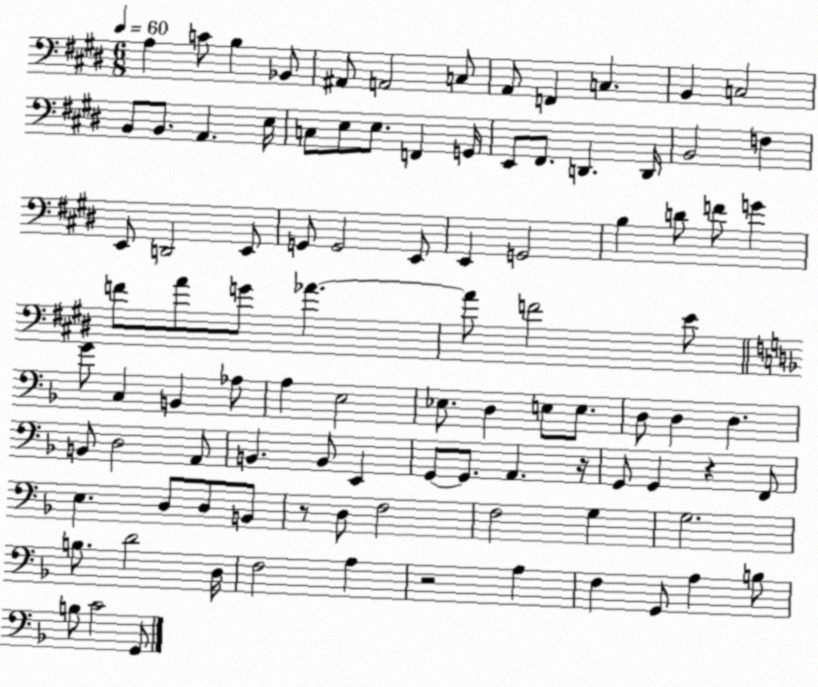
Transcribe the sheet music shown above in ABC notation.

X:1
T:
M:6/8
L:1/8
Q:1/4=60
K:E clef=bass
A,2 =C B,2 _B,, | ^A,, =A,,4 =C, | A,, =F,,2 =C,3 | B,,2 =C,4 |
B,, B,,3/2 A,,3 E,/2 | =C, E, E,3/2 =F,,2 =G,,/2 | E,, F,,3/2 =D,,3 =D,,/2 | B,,4 =F,2 |
E,, =D,,4 E,, | =G,, =G,,4 E,, | E,,2 =G,,4 | B,2 =D =F =G2 |
=F A =G _A3- | _A =F4 E ||
K:Dm clef=bass
G C,2 =B,,2 _A, | A,2 E,4 | _E,3/2 D,2 =E, =E,3/2 | D, D,2 D,3 |
=B,, D,4 A,, | =B,,3 =B,, E,,2 | G,,- G,,3/2 A,,3 z/2 | G,, G,,2 z2 F,, |
E,3 D, D, =B,, | z D, F,4 | F,4 G,2 | G,6 |
=B,3/2 D4 D,/2 | F,4 A,2 | z4 A,2 | F,2 G,, A,2 =B, |
=B, C4 G,, |]